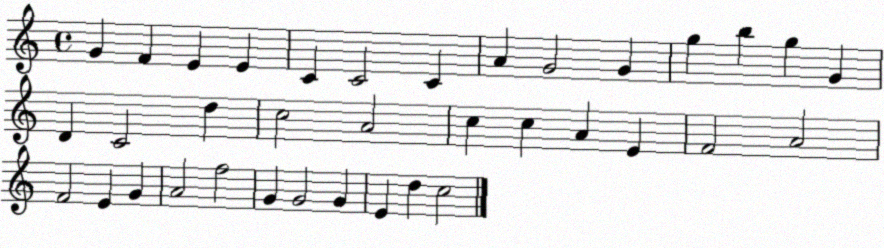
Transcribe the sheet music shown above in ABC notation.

X:1
T:
M:C
L:1/8
K:C
G2 F2 E2 E2 | C2 C4 C2 | A2 G4 G2 | g2 b2 g2 G2 |
D2 C4 d2 | c4 A4 | c2 c2 A2 E2 | F4 A4 |
F4 E2 G2 | A4 f4 | G2 G4 G2 | E2 d2 c4 |]